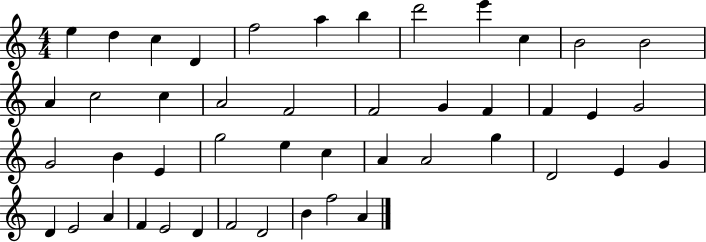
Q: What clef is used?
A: treble